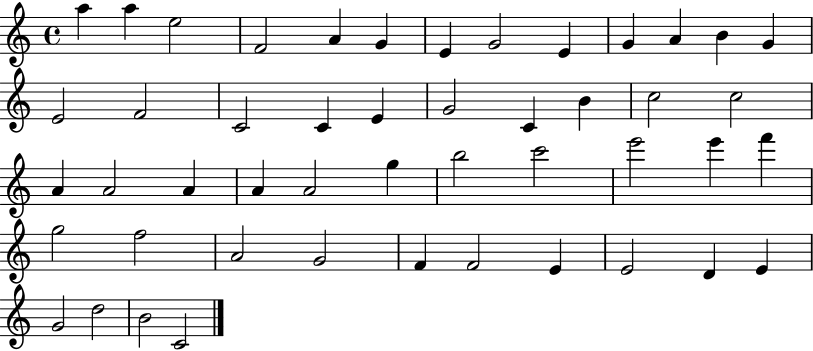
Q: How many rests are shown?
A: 0